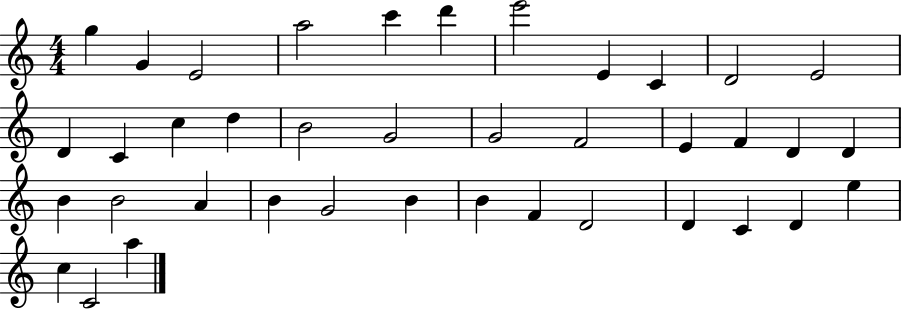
X:1
T:
M:4/4
L:1/8
K:C
g2 G2 E4 | a4 c'2 d'2 | e'4 E2 C2 | D4 E4 |
D2 C2 c2 d2 | B4 G4 | G4 F4 | E2 F2 D2 D2 |
B2 B4 A2 | B2 G4 B2 | B2 F2 D4 | D2 C2 D2 e2 |
c2 C4 a2 |]